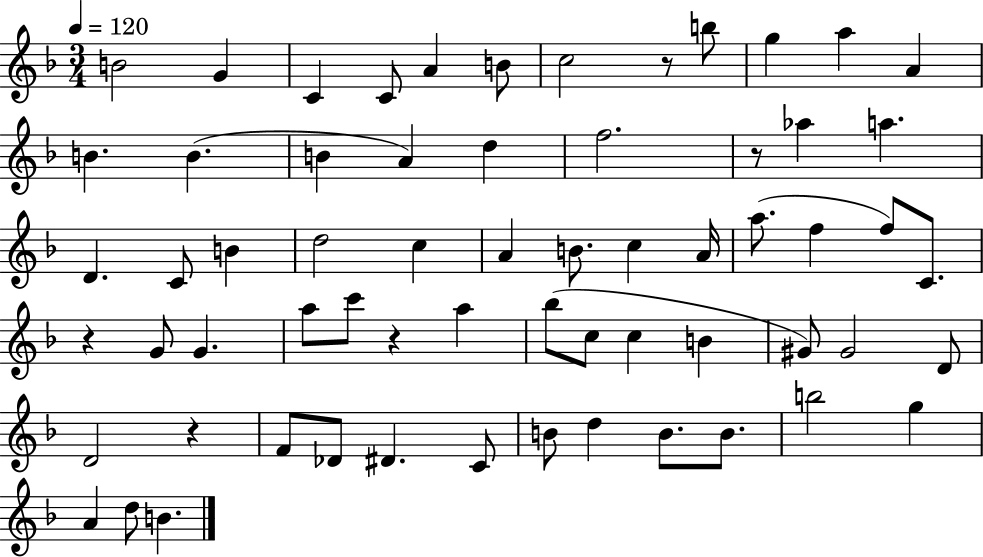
{
  \clef treble
  \numericTimeSignature
  \time 3/4
  \key f \major
  \tempo 4 = 120
  b'2 g'4 | c'4 c'8 a'4 b'8 | c''2 r8 b''8 | g''4 a''4 a'4 | \break b'4. b'4.( | b'4 a'4) d''4 | f''2. | r8 aes''4 a''4. | \break d'4. c'8 b'4 | d''2 c''4 | a'4 b'8. c''4 a'16 | a''8.( f''4 f''8) c'8. | \break r4 g'8 g'4. | a''8 c'''8 r4 a''4 | bes''8( c''8 c''4 b'4 | gis'8) gis'2 d'8 | \break d'2 r4 | f'8 des'8 dis'4. c'8 | b'8 d''4 b'8. b'8. | b''2 g''4 | \break a'4 d''8 b'4. | \bar "|."
}